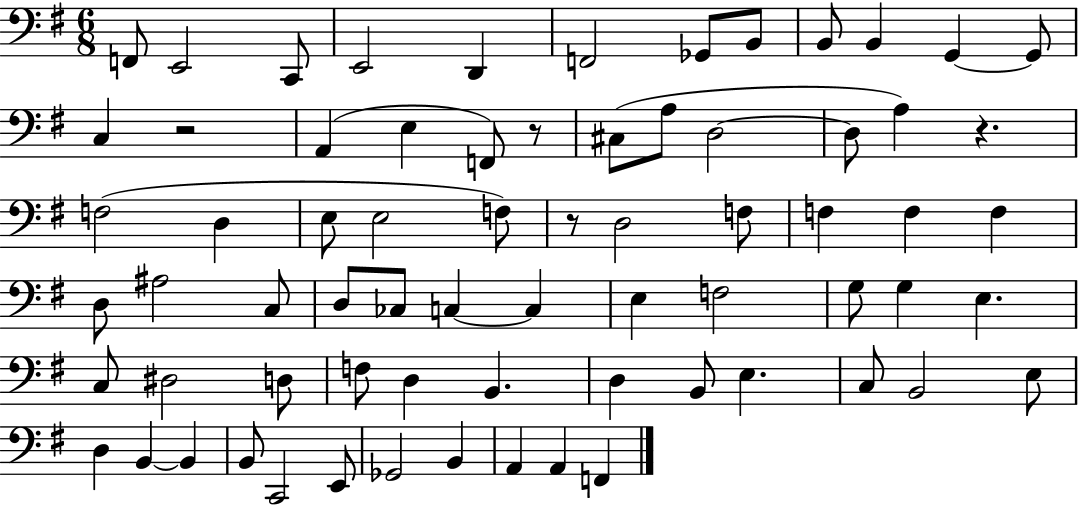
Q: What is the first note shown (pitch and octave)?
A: F2